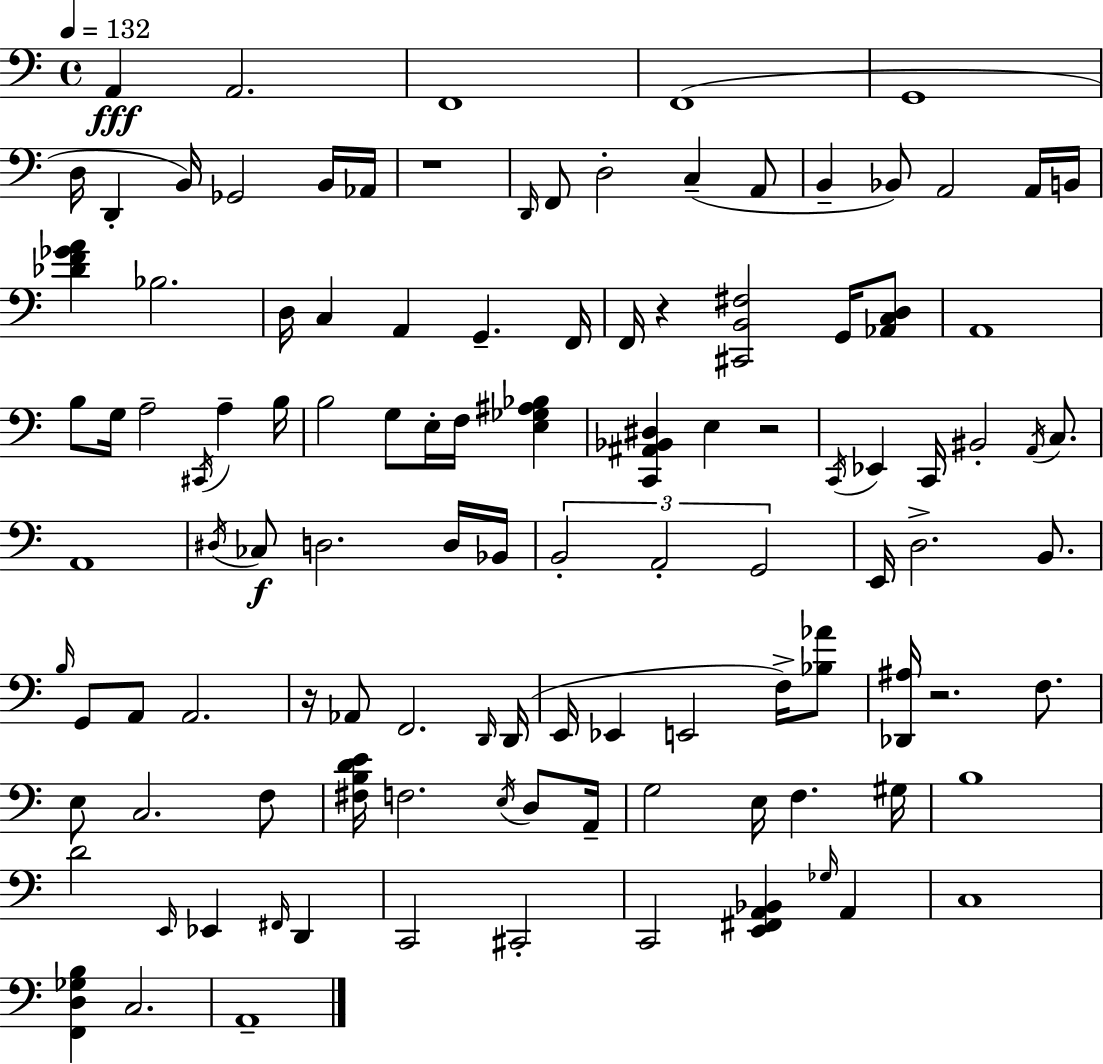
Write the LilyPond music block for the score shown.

{
  \clef bass
  \time 4/4
  \defaultTimeSignature
  \key c \major
  \tempo 4 = 132
  a,4\fff a,2. | f,1 | f,1( | g,1 | \break d16 d,4-. b,16) ges,2 b,16 aes,16 | r1 | \grace { d,16 } f,8 d2-. c4--( a,8 | b,4-- bes,8) a,2 a,16 b,16 | \break <des' f' ges' a'>4 bes2. | d16 c4 a,4 g,4.-- f,16 | f,16 r4 <cis, b, fis>2 g,16 <aes, c d>8 | a,1 | \break b8 g16 a2-- \acciaccatura { cis,16 } a4-- b16 | b2 g8 e16-. f16 <e ges ais bes>4 | <c, ais, bes, dis>4 e4 r2 | \acciaccatura { c,16 } ees,4 c,16 bis,2-. \acciaccatura { a,16 } c8. | \break a,1 | \acciaccatura { dis16 }\f ces8 d2. d16 bes,16 | \tuplet 3/2 { b,2-. a,2-. g,2 } | e,16 d2.-> b,8. | \break \grace { b16 } g,8 a,8 a,2. | r16 aes,8 f,2. \grace { d,16 }( d,16 | e,16 ees,4 e,2 f16->) <bes aes'>8 | <des, ais>16 r2. f8. | \break e8 c2. f8 | <fis b d' e'>16 f2. \acciaccatura { e16 } d8 a,16-- | g2 e16 f4. gis16 | b1 | \break d'2 \grace { e,16 } ees,4 \grace { fis,16 } d,4 | c,2 cis,2-. | c,2 <e, fis, a, bes,>4 \grace { ges16 } a,4 | c1 | \break <f, d ges b>4 c2. | a,1-- | \bar "|."
}